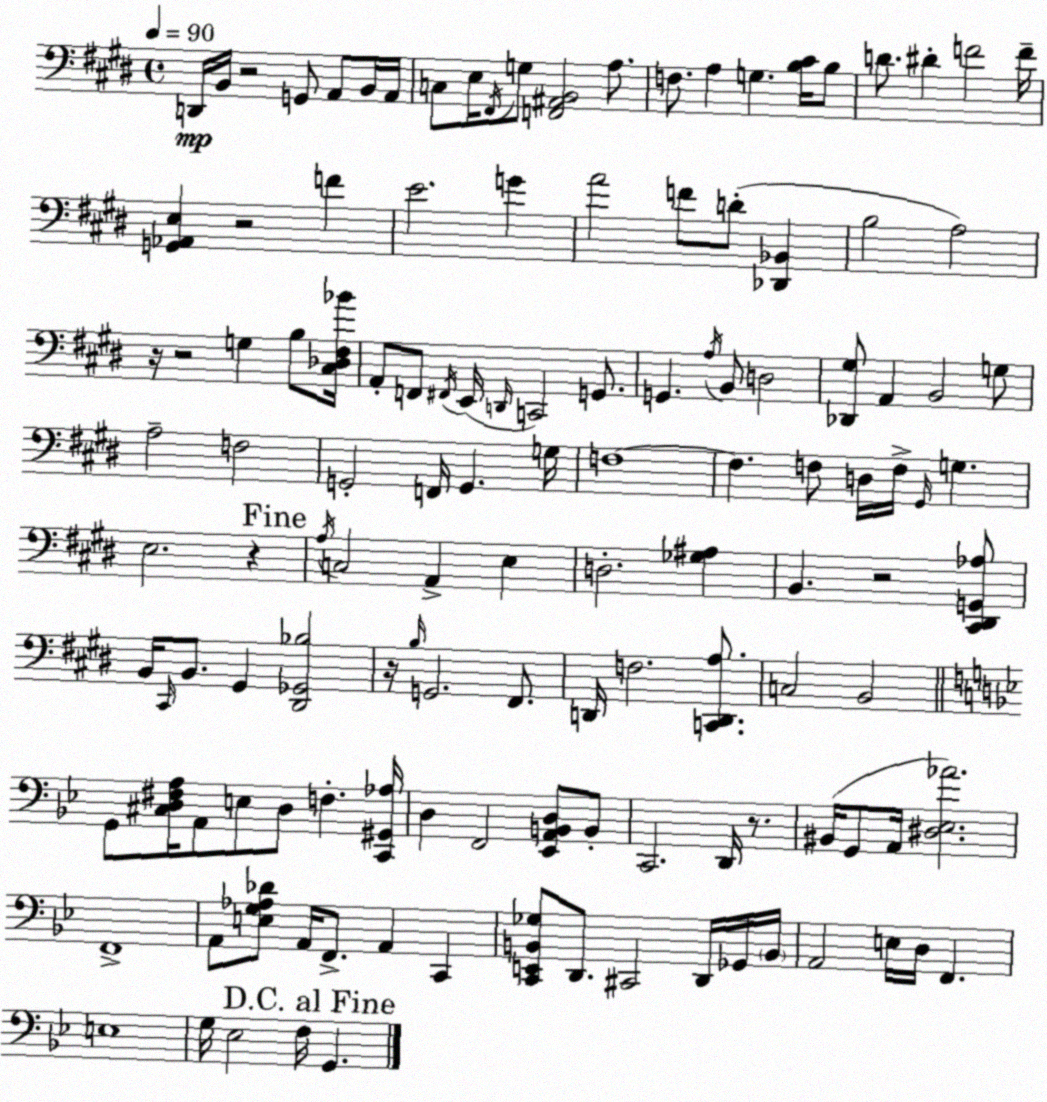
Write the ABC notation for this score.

X:1
T:
M:C
L:1/8
Q:1/4=90
K:E clef=bass
!mp!=D,,/2 B,,/2 z4 =G,, A,, B,,/2 A,,/2 | =C, E,/2 {/F,,/2} =G, [=F,,^A,,B,,]4 =A,3/2 | =F,3/2 A,2 =G,3 [B,C]/2 B, | =D3/2 .^D2 =F4 !tenuto!=F/2 |
[=G,,_A,,E,]2 z4 =F2 | E6 =G2 | A4 =F (.=D [_D,,_B,,]2 | B,4 A,4) |
z/2 z4 =G,2 B, [C,_D,F,_B]/2 | .A,, =F,, {/^F,,/2} (E,,/2 {=D,,/2} =C,,4) =G,,3/2 | =G,,3 {/A,/2} B,, =D,4 | [_D,,G,] A,,2 B,,4 =G, |
!tenuto!A,4 =F,4 | .=G,,4 =F,,/2 =G,,3 =G,/2 | =F,8- | =F,3 =F, =D,/2 !accent!=F,/2 {G,,/2} =G,3 |
E,6 z2 "^Fine"| {/A,/2} =C,4 !accent!A,,2 E,2 | .=D,6 [_G,^A,]2 | B,,3 z4 [C,,D,,=G,,_A,] |
B,,/2 {C,,/2} B,,3/2 G,,2 [D,,_G,,_B,]4 | z/2 {B,/2} =G,,6 F,,3/2 | =D,,/2 =F,6 [=C,,=D,,A,]3/2 | =C,4 B,,4 ||
K:Bb clef=bass
G,, [^C,D,^F,A,]/2 A,, =E, D, .=F,3 [=C,,^G,,_A,]/2 | D,2 F,,4 [E,,A,,=B,,D,] .=B,, | C,,6 D,,/2 z3/2 | (^B,,/2 G,, A,,/2 [^D,E,_A]6) |
!accent!F,,8 | A,, [=E,G,_A,_D] =A,,/2 !accent!F,,3/2 =A,,2 C,,2 | [C,,=E,,=B,,_G,] D,,3/2 ^C,,4 D,,/2 _G,,/2 =B,,/2 | A,,4 =E,/2 D,/2 F,,3 |
=E,8 | G,/2 E,4 F,/2 G,,3 "^D.C. al Fine"|]